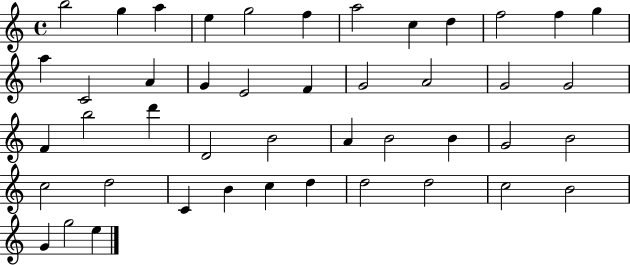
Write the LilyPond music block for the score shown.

{
  \clef treble
  \time 4/4
  \defaultTimeSignature
  \key c \major
  b''2 g''4 a''4 | e''4 g''2 f''4 | a''2 c''4 d''4 | f''2 f''4 g''4 | \break a''4 c'2 a'4 | g'4 e'2 f'4 | g'2 a'2 | g'2 g'2 | \break f'4 b''2 d'''4 | d'2 b'2 | a'4 b'2 b'4 | g'2 b'2 | \break c''2 d''2 | c'4 b'4 c''4 d''4 | d''2 d''2 | c''2 b'2 | \break g'4 g''2 e''4 | \bar "|."
}